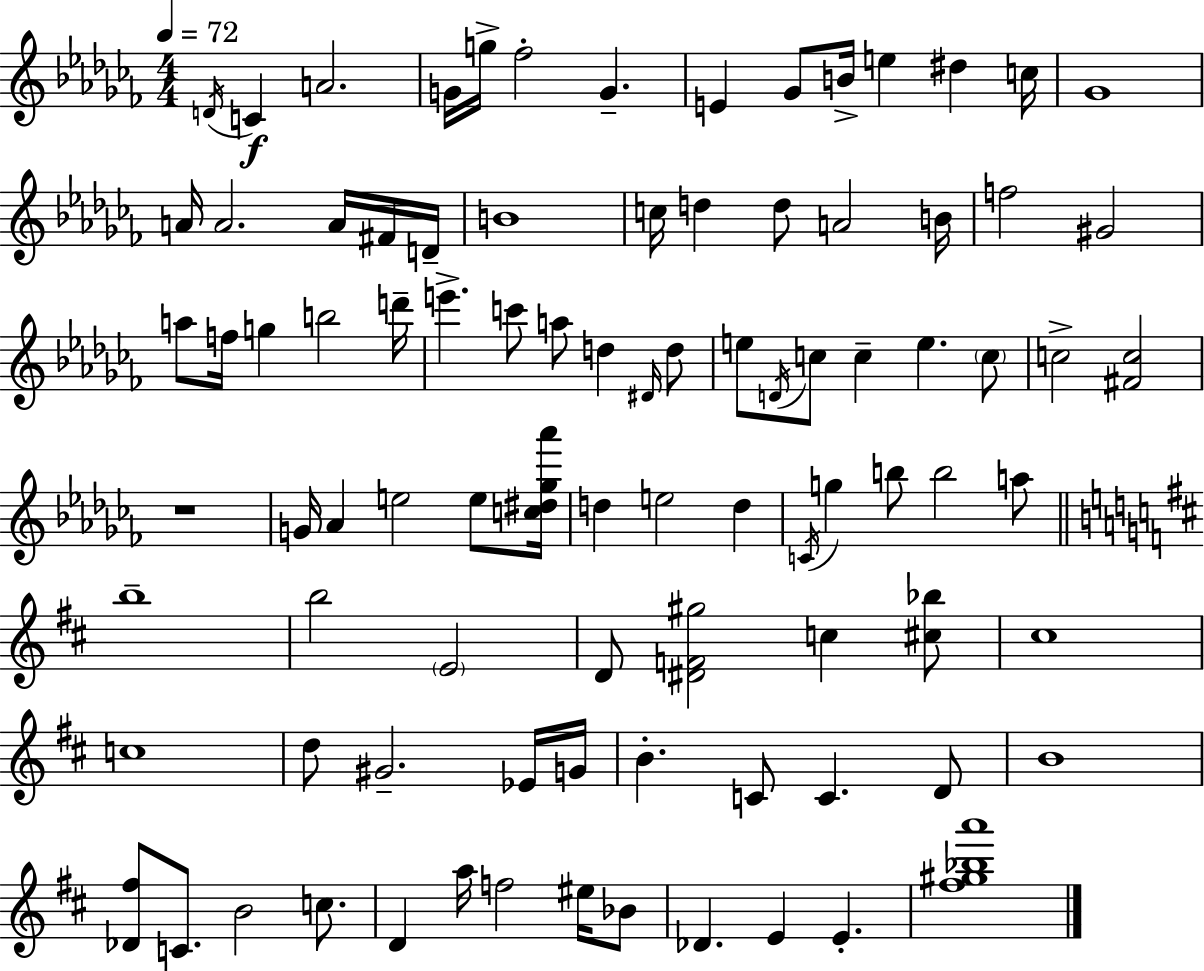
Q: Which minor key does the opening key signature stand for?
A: Ab minor